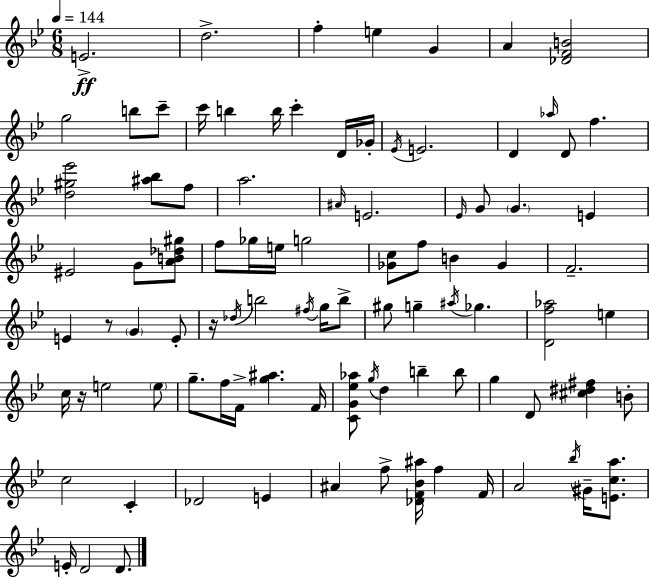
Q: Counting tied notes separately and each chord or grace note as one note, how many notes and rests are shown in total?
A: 94